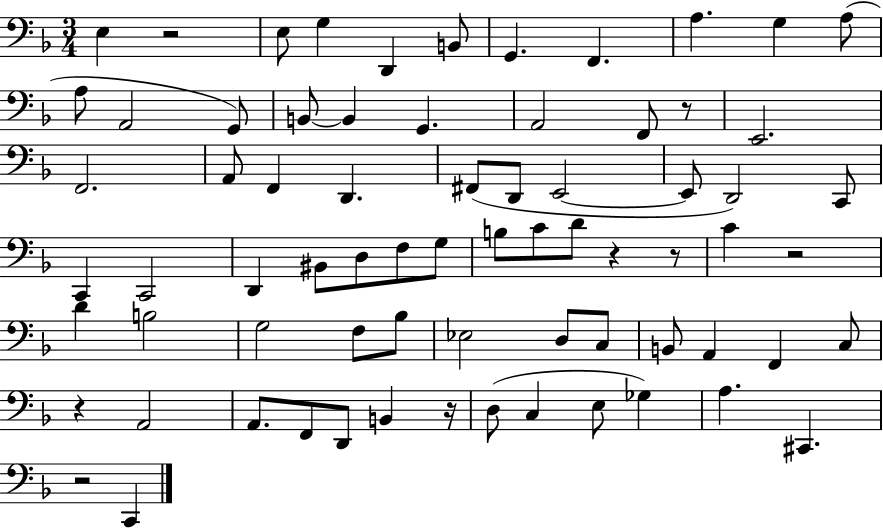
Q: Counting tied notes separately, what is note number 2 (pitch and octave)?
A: E3